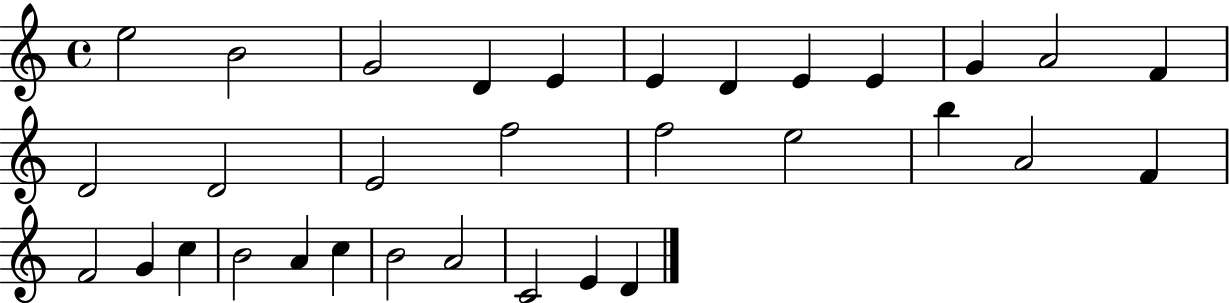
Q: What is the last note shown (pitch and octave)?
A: D4